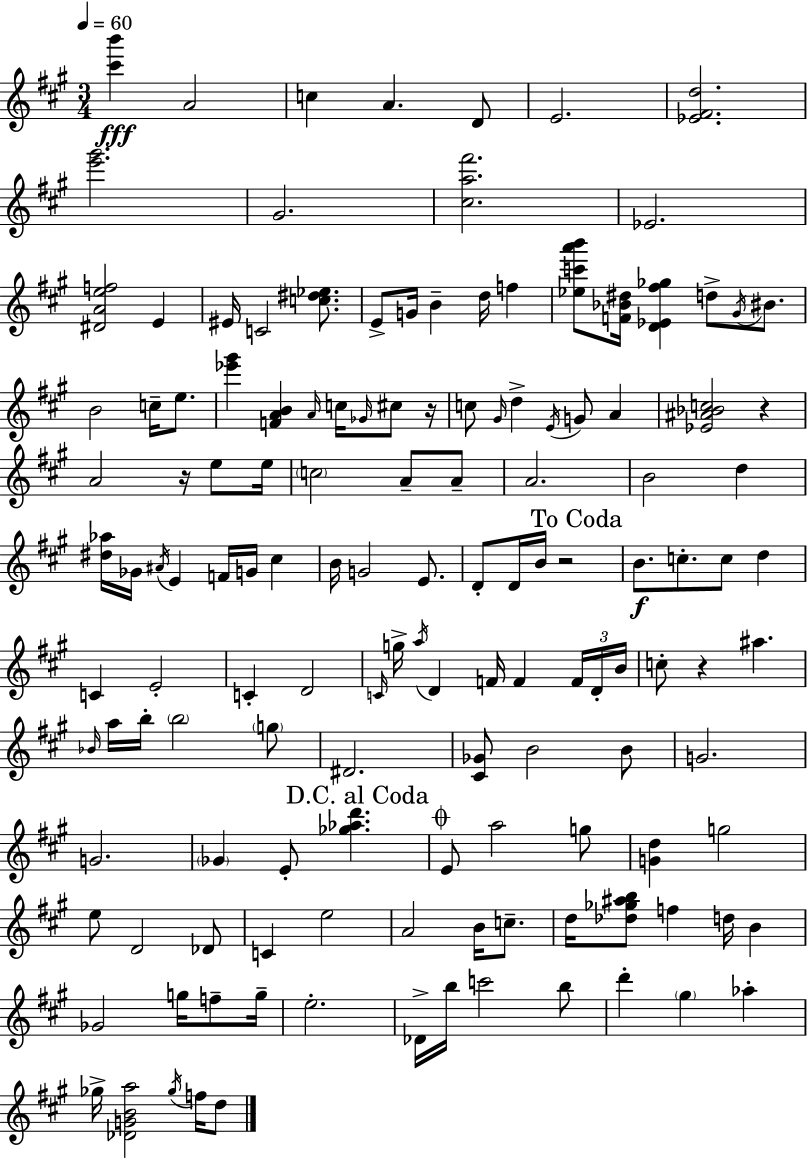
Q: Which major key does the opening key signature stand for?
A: A major